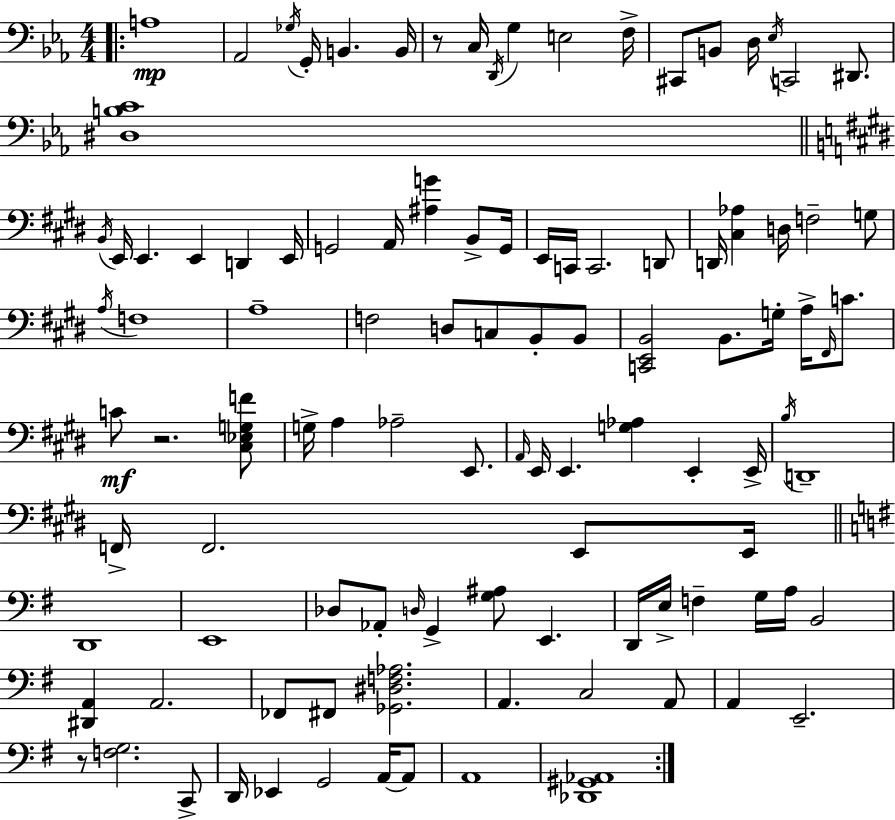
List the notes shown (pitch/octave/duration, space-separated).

A3/w Ab2/h {Gb3/s} G2/s B2/q. B2/s R/e C3/s {D2/s} G3/q E3/h F3/s C#2/e B2/e D3/s {Eb3/s} C2/h D#2/e. [D#3,B3,C4]/w {B2/s} E2/s E2/q. E2/q D2/q E2/s G2/h A2/s [A#3,G4]/q B2/e G2/s E2/s C2/s C2/h. D2/e D2/s [C#3,Ab3]/q D3/s F3/h G3/e {A3/s} F3/w A3/w F3/h D3/e C3/e B2/e B2/e [C2,E2,B2]/h B2/e. G3/s A3/s {F#2/s} C4/e. C4/e R/h. [C#3,Eb3,G3,F4]/e G3/s A3/q Ab3/h E2/e. {A2/s} E2/s E2/q. [G3,Ab3]/q E2/q E2/s {B3/s} D2/w F2/s F2/h. E2/e E2/s D2/w E2/w Db3/e Ab2/e {D3/s} G2/q [G3,A#3]/e E2/q. D2/s E3/s F3/q G3/s A3/s B2/h [D#2,A2]/q A2/h. Fb2/e F#2/e [Gb2,D#3,F3,Ab3]/h. A2/q. C3/h A2/e A2/q E2/h. R/e [F3,G3]/h. C2/e D2/s Eb2/q G2/h A2/s A2/e A2/w [Db2,G#2,Ab2]/w